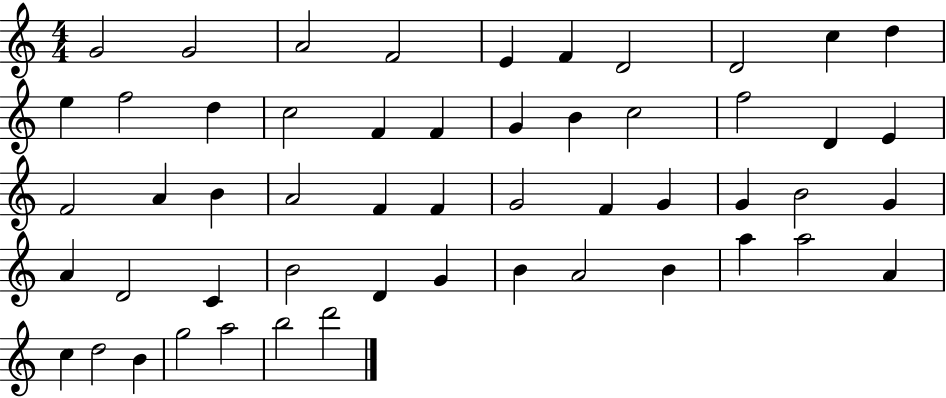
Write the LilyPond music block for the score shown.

{
  \clef treble
  \numericTimeSignature
  \time 4/4
  \key c \major
  g'2 g'2 | a'2 f'2 | e'4 f'4 d'2 | d'2 c''4 d''4 | \break e''4 f''2 d''4 | c''2 f'4 f'4 | g'4 b'4 c''2 | f''2 d'4 e'4 | \break f'2 a'4 b'4 | a'2 f'4 f'4 | g'2 f'4 g'4 | g'4 b'2 g'4 | \break a'4 d'2 c'4 | b'2 d'4 g'4 | b'4 a'2 b'4 | a''4 a''2 a'4 | \break c''4 d''2 b'4 | g''2 a''2 | b''2 d'''2 | \bar "|."
}